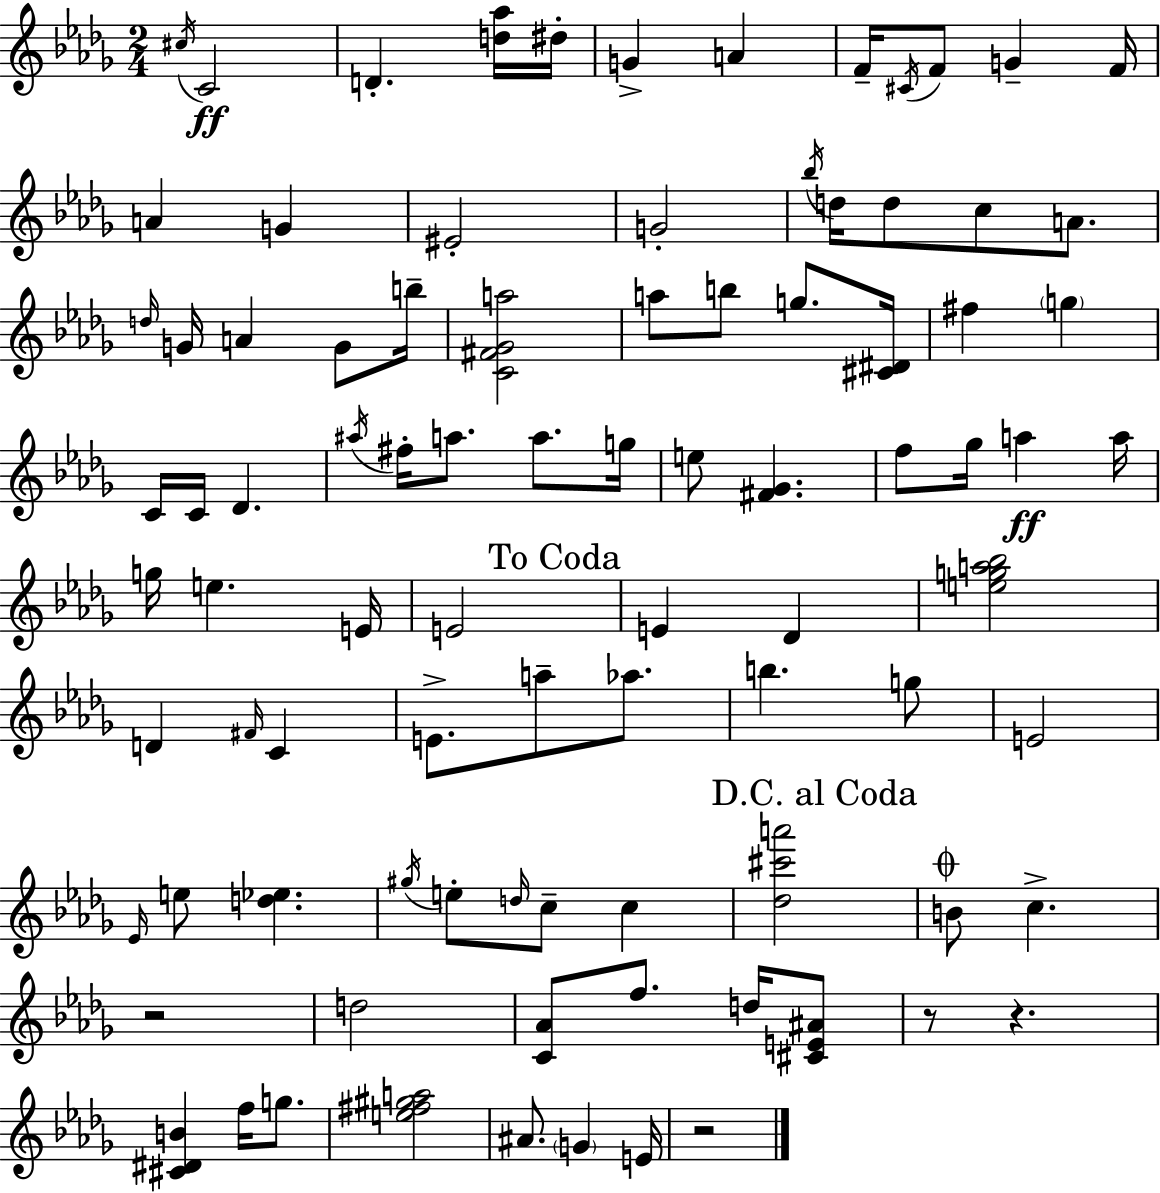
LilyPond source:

{
  \clef treble
  \numericTimeSignature
  \time 2/4
  \key bes \minor
  \acciaccatura { cis''16 }\ff c'2 | d'4.-. <d'' aes''>16 dis''16-. | g'4-> a'4 | f'16-- \acciaccatura { cis'16 } f'8 g'4-- f'16 | \break a'4 g'4 | eis'2-. | g'2-. | \acciaccatura { bes''16 } d''16 d''8 c''8 a'8. | \break \grace { d''16 } g'16 a'4 g'8 b''16-- | <c' fis' ges' a''>2 | a''8 b''8 g''8. <cis' dis'>16 | fis''4 \parenthesize g''4 | \break c'16 c'16 des'4. | \acciaccatura { ais''16 } fis''16-. a''8. a''8. g''16 | e''8 <fis' ges'>4. | f''8 ges''16 a''4\ff a''16 | \break g''16 e''4. e'16 | e'2 | \once \override Score.RehearsalMark.break-visibility = #begin-of-line-invisible \once \override Score.RehearsalMark.self-alignment-X = #RIGHT \mark "To Coda" e'4 des'4 | <e'' g'' a'' bes''>2 | \break d'4 \grace { fis'16 } c'4 | e'8.-> a''8-- aes''8. | b''4. g''8 | e'2 | \break \grace { ees'16 } e''8 <d'' ees''>4. | \acciaccatura { gis''16 } e''8-. \grace { d''16 } c''8-- c''4 | <des'' cis''' a'''>2 | \once \override Score.RehearsalMark.break-visibility = #begin-of-line-invisible \once \override Score.RehearsalMark.self-alignment-X = #RIGHT \mark "D.C. al Coda" <>^\markup { \musicglyph "scripts.coda" } b'8 c''4.-> | \break r2 | d''2 | <c' aes'>8 f''8. d''16 <cis' e' ais'>8 | r8 r4. | \break <cis' dis' b'>4 f''16 g''8. | <e'' fis'' gis'' a''>2 | ais'8. \parenthesize g'4 e'16 | r2 | \break \bar "|."
}